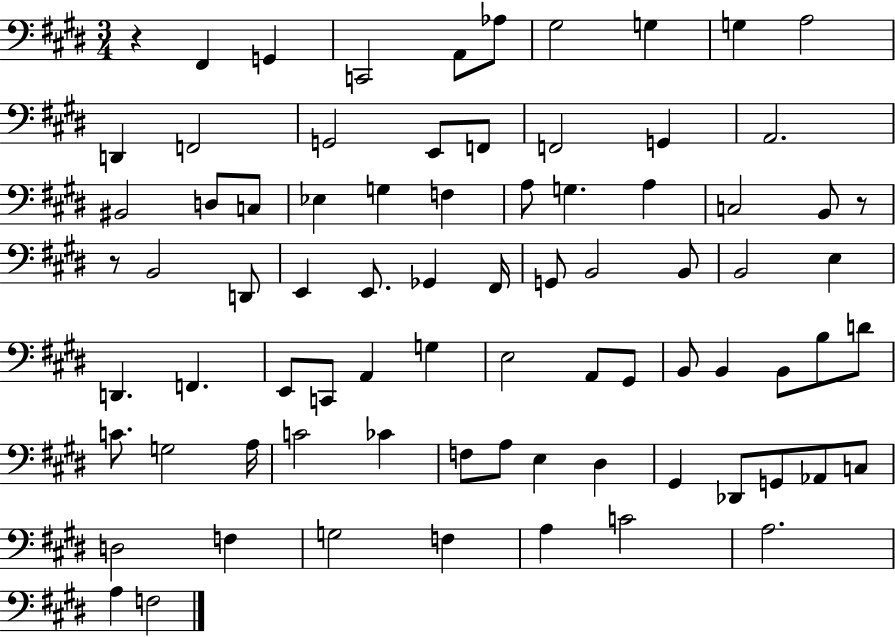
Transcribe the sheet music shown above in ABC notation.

X:1
T:
M:3/4
L:1/8
K:E clef=bass
z2 F,,2 =G,,2 | =C,,4 A,, _A, | G,4 =G,2 | =G,2 A,4 |
=D,,2 =F,,4 | =G,,4 E,, =F,, | =F,,4 =G,,2 | A,,6 |
^B,,4 =D, =C, | _E,2 =G,2 =F,2 | A, =G,3 A,2 | =C,4 B,, z |
z B,,4 =D,, | E,,2 E,,3/2 _G,,2 F,,/2 | =G,, B,,4 B,, | B,,4 E,2 |
=D,,3 =F,,3 | E,, =C,, A,,2 =G,2 | E,4 A,, G,, | B,, B,,2 B,, B, =D |
=C3/2 =G,4 A,/2 | =C4 _C2 | =F, A, E,2 D,2 | G,,2 _D,, =G,, _A,, =C, |
=D,4 =F,2 | =G,4 =F,2 | A,2 =C4 | A,6 |
A,2 =F,4 |]